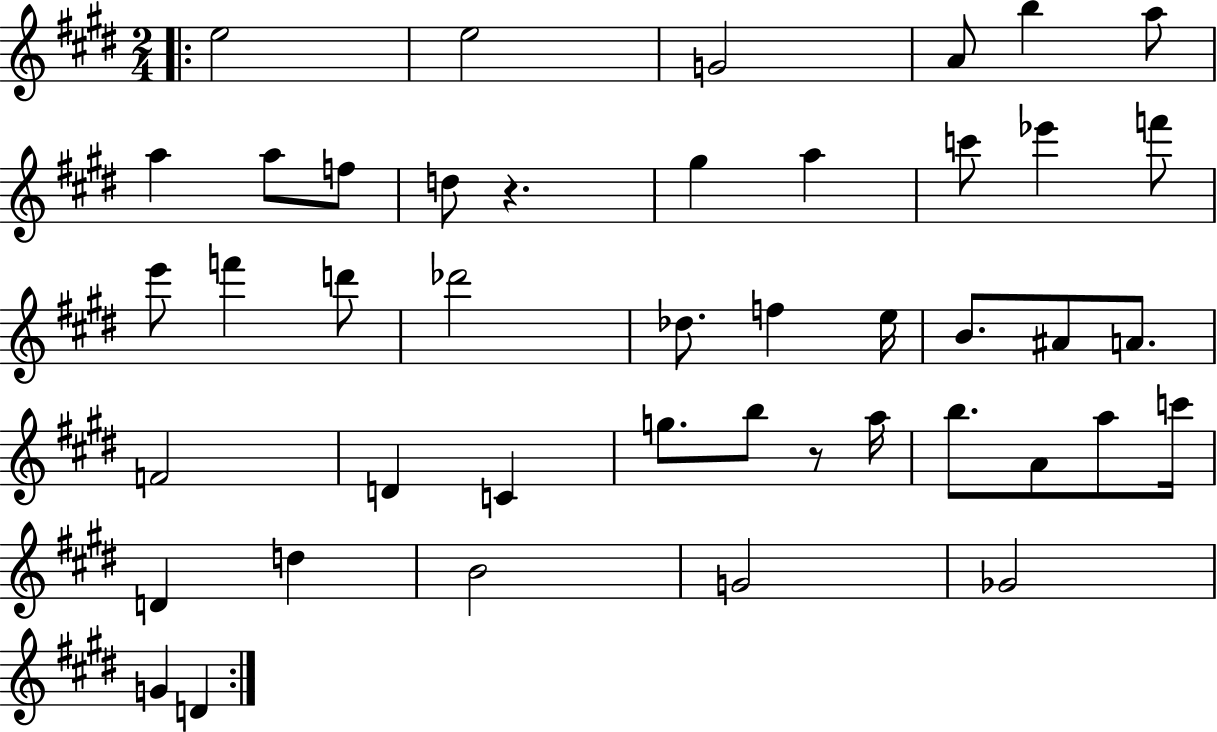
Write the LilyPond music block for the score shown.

{
  \clef treble
  \numericTimeSignature
  \time 2/4
  \key e \major
  \repeat volta 2 { \bar ".|:" e''2 | e''2 | g'2 | a'8 b''4 a''8 | \break a''4 a''8 f''8 | d''8 r4. | gis''4 a''4 | c'''8 ees'''4 f'''8 | \break e'''8 f'''4 d'''8 | des'''2 | des''8. f''4 e''16 | b'8. ais'8 a'8. | \break f'2 | d'4 c'4 | g''8. b''8 r8 a''16 | b''8. a'8 a''8 c'''16 | \break d'4 d''4 | b'2 | g'2 | ges'2 | \break g'4 d'4 | }
}